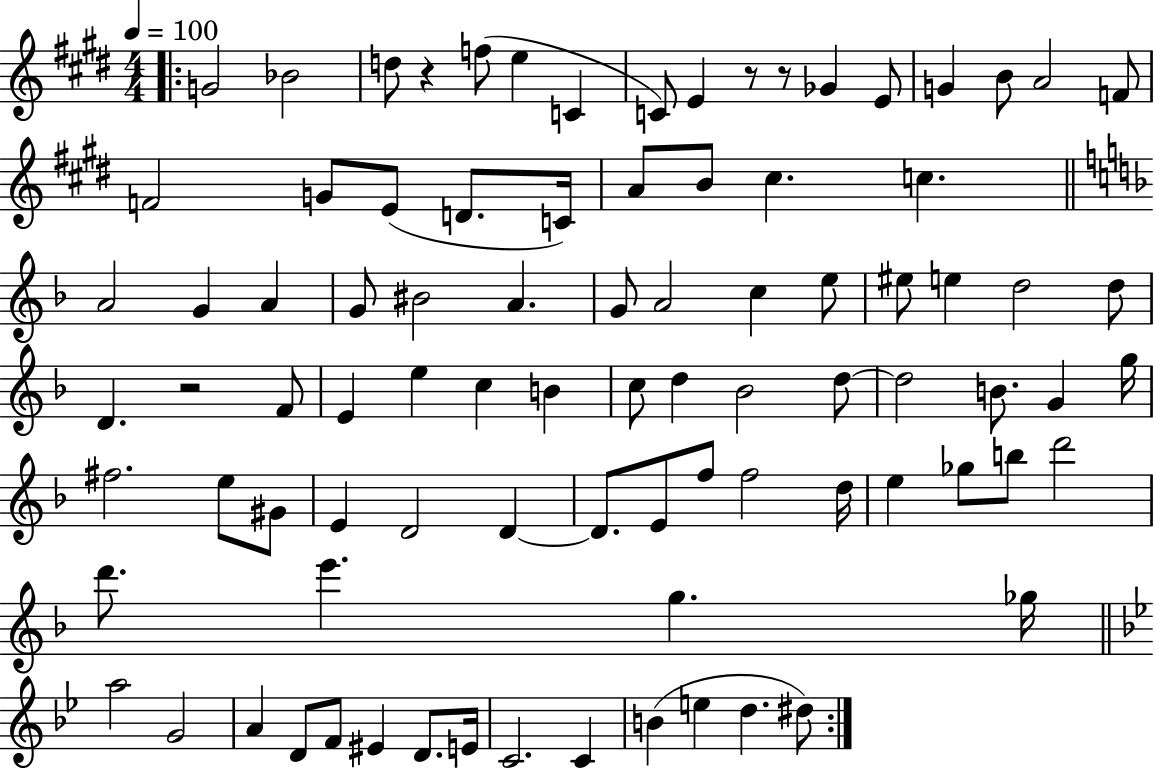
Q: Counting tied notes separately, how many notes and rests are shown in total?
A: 88